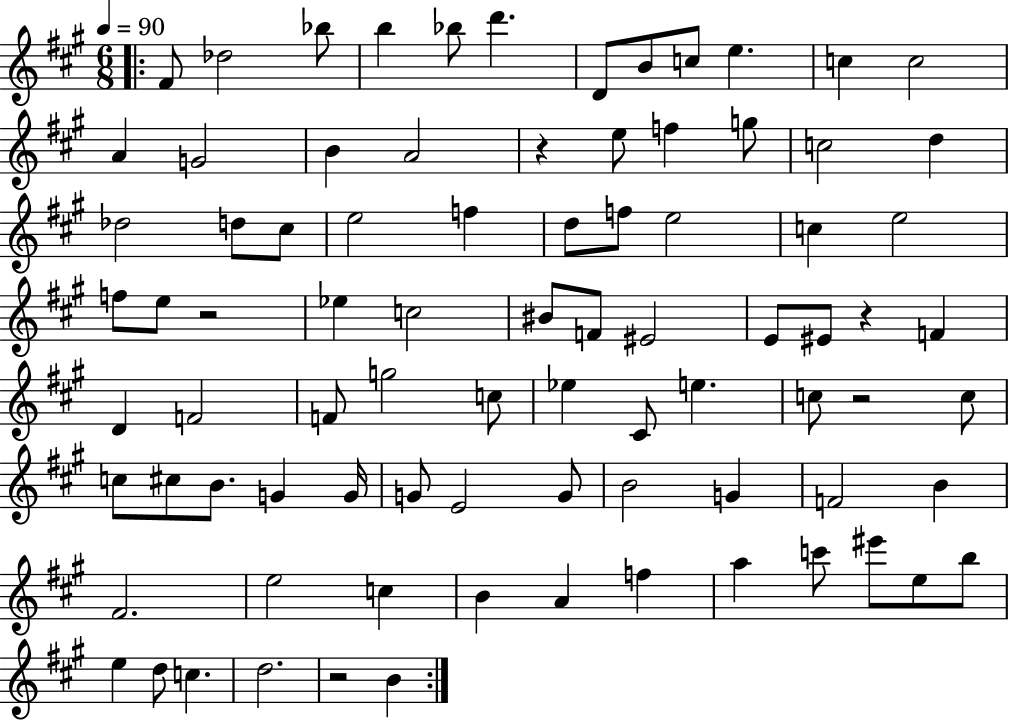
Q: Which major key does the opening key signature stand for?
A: A major